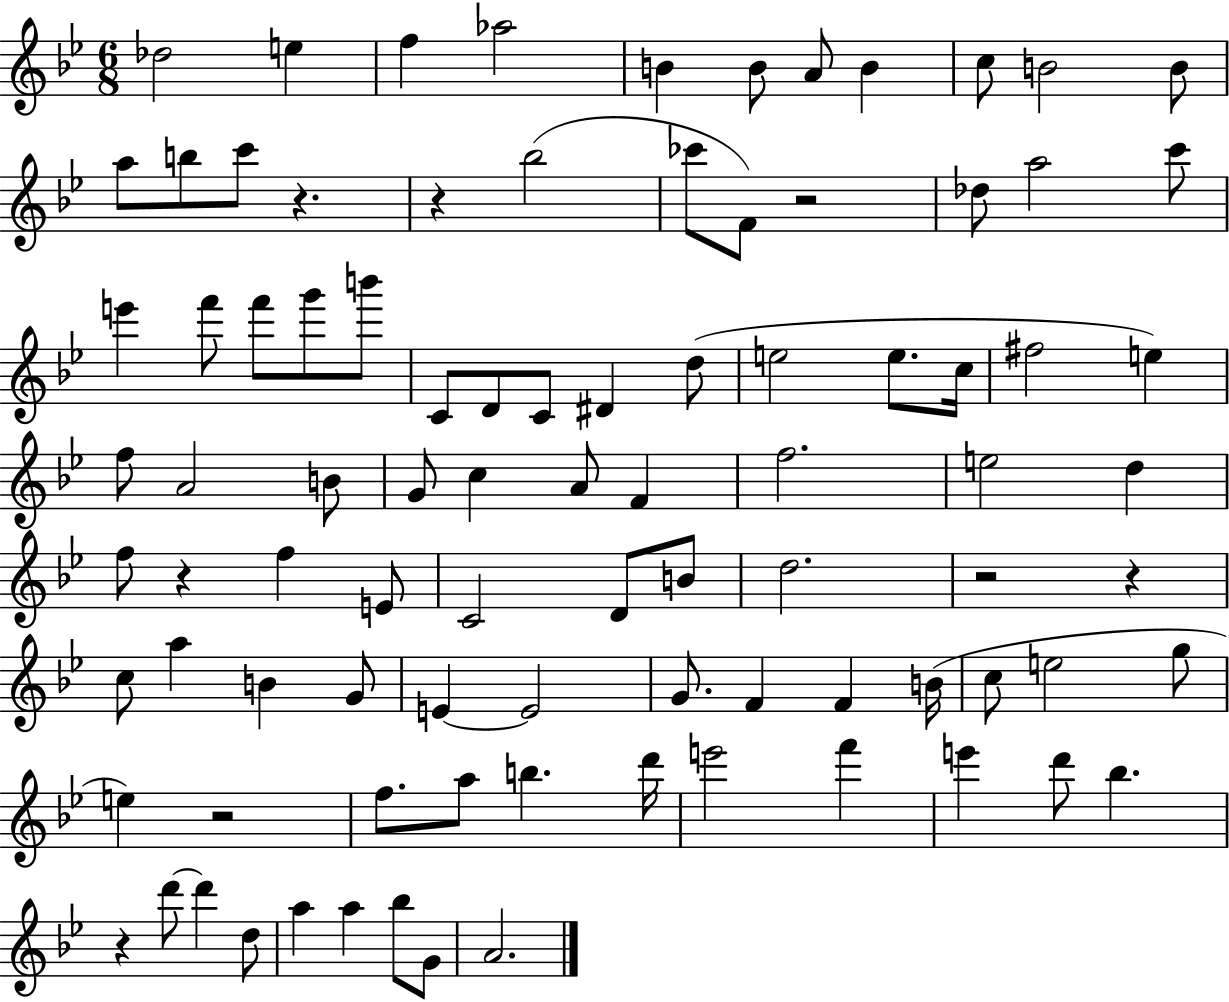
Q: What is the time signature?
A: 6/8